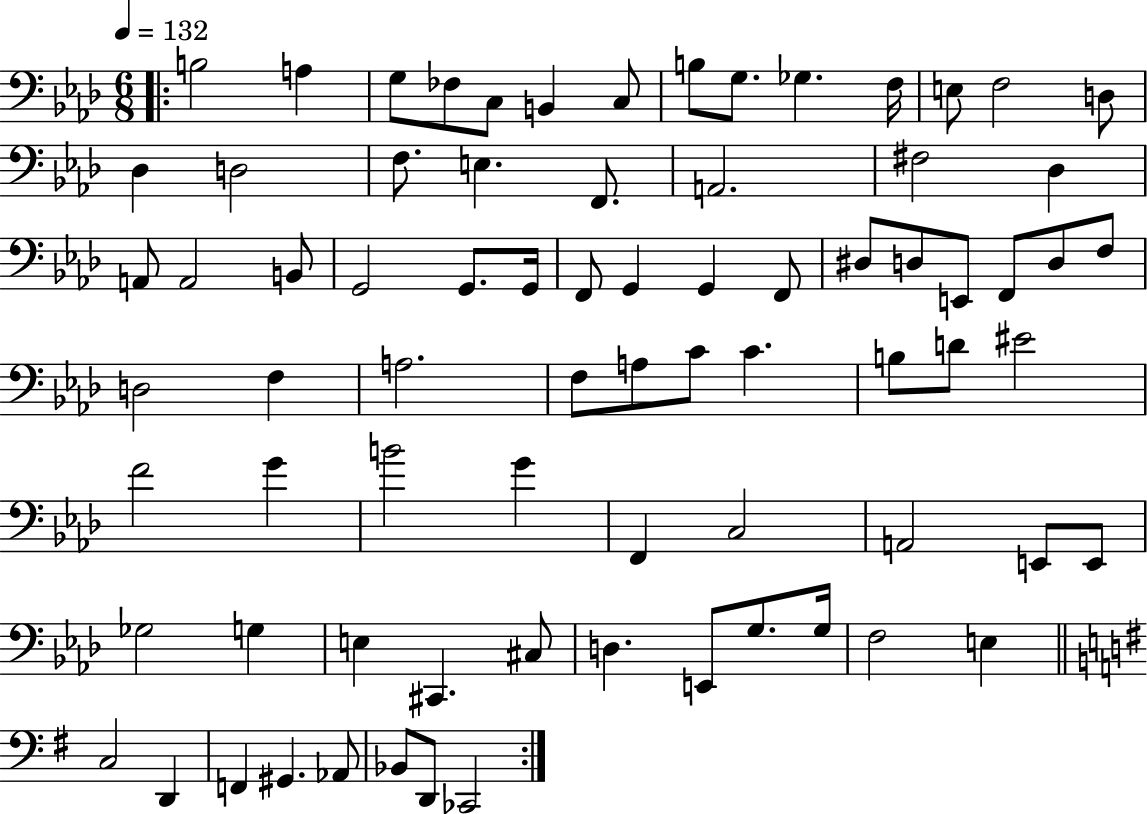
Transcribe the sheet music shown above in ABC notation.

X:1
T:
M:6/8
L:1/8
Q:1/4=132
K:Ab clef=bass
|: =B,4 =A,2 | G, _F, C, =B,,2 C, | =B, G,3/2 _G,3 F,/2 | =E, F,4 =D, |
D,2 =D,4 | F,3/2 =E,3 F,,3/2 | =A,,6 | ^F,4 D,2 |
=A,, =A,,4 =B,, | G,,4 G,,3/2 G,,/2 | F,, G,,2 G,,2 F,, | ^D, =D, =E,, F,, =D, F, |
=D,4 F,2 | =A,6 | F, =A, C C3 | =B, =D ^E4 |
F4 G2 | =B4 G2 | F,,2 C,4 | =A,,4 =E,, =E,, |
_G,4 =G,2 | =E,2 ^C,,3 ^C, | =D,3 =E,, G,3/2 G,/2 | F,4 =E,2 ||
K:Em clef=bass
C,4 D,,2 | =F,,2 ^G,,3 _A,, | _B,, D,, _C,,4 :|